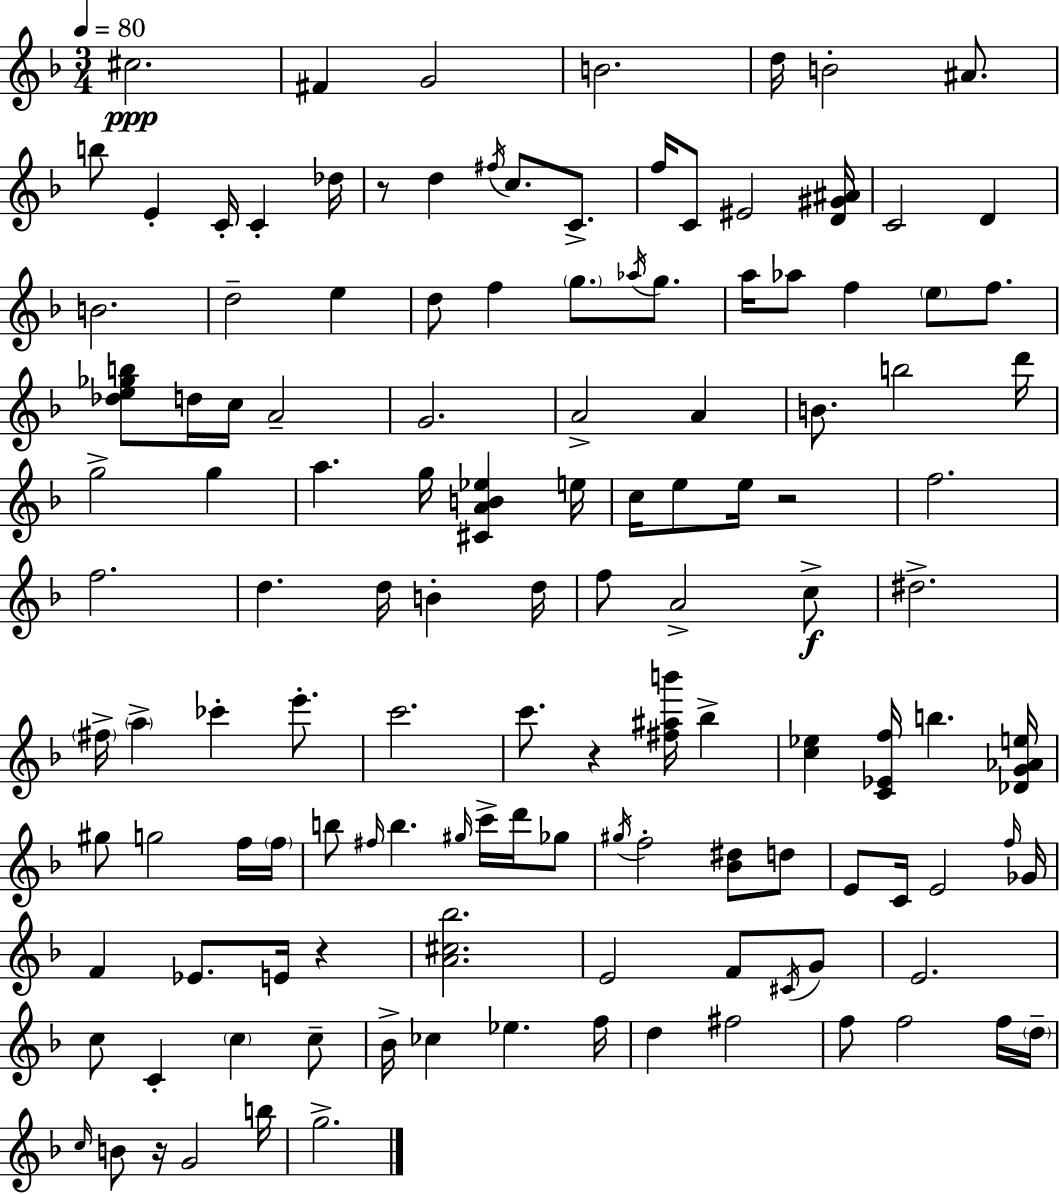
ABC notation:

X:1
T:
M:3/4
L:1/8
Q:1/4=80
K:F
!ppp!^c6 | ^F2 G4 | =B6 | d/2 .=B4 ^A3/2 |
=b .E2 .C/2 .C2 _d/2 | z d2 {/^f/2} c3/2 !accent!C3/2 | f/2 C ^E4 [D^G^A]/2 | C4 D2 |
=B6 | !tenuto!d4 e2 | d f2 g3/2 {/_a/2} g3/2 | a/2 _a f2 e f3/2 |
[_de_g=b] =d/2 c/2 !tenuto!A4 | G6 | !accent!A4 A2 | =B3/2 =b4 d'/2 |
!accent!g4 g2 | a3 g/2 [^CA=B_e]2 =e/2 | c/2 e e/2 z4 | f6 |
f6 | d3 d/2 .=B2 d/2 | f !accent!A4 !f!!accent!c | !accent!^d6 |
!accent!^f/2 !accent!a2 ._c'2 .e'3/2 | c'6 | c'3/2 z2 [^f^a=b']/2 !accent!_b2 | [c_e]2 [C_Ef]/2 =b3 [_DG_A=e]/2 |
^g =g4 f/2 f/2 | =b {^f/2} =b3 {^g/2} !accent!c'/2 d'/2 _g | {/^g/2} .f4 [B^d] =d | E C/2 E4 {f/2} _G/2 |
F2 _E3/2 =E/2 z2 | [A^cb]6 | E4 F {/^C/2} G | E6 |
c .C2 c2 !tenuto!c | !accent!B/2 _c2 _e3 f/2 | d2 ^f4 | f f4 f/2 !tenuto!d/2 |
{c/2} =B z/2 G4 =b/2 | !accent!g6 |]